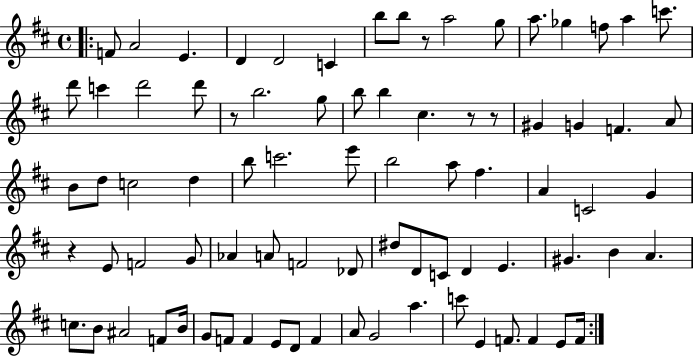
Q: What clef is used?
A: treble